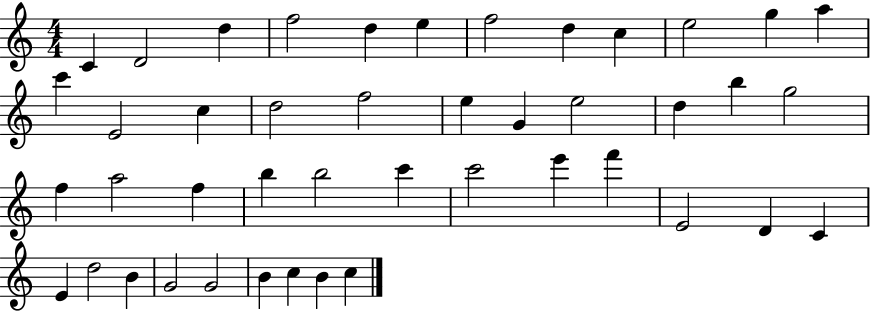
X:1
T:
M:4/4
L:1/8
K:C
C2 D4 d2 | f4 d2 e2 | f4 d2 c2 | e4 g2 a2 |
c'2 E4 c2 | d4 f4 | e2 G2 e4 | d2 b2 g4 |
f2 a4 f2 | b2 b4 c'2 | c'4 e'2 f'2 | E4 D2 C2 |
E2 d4 B2 | G4 G4 | B2 c2 B2 c2 |]